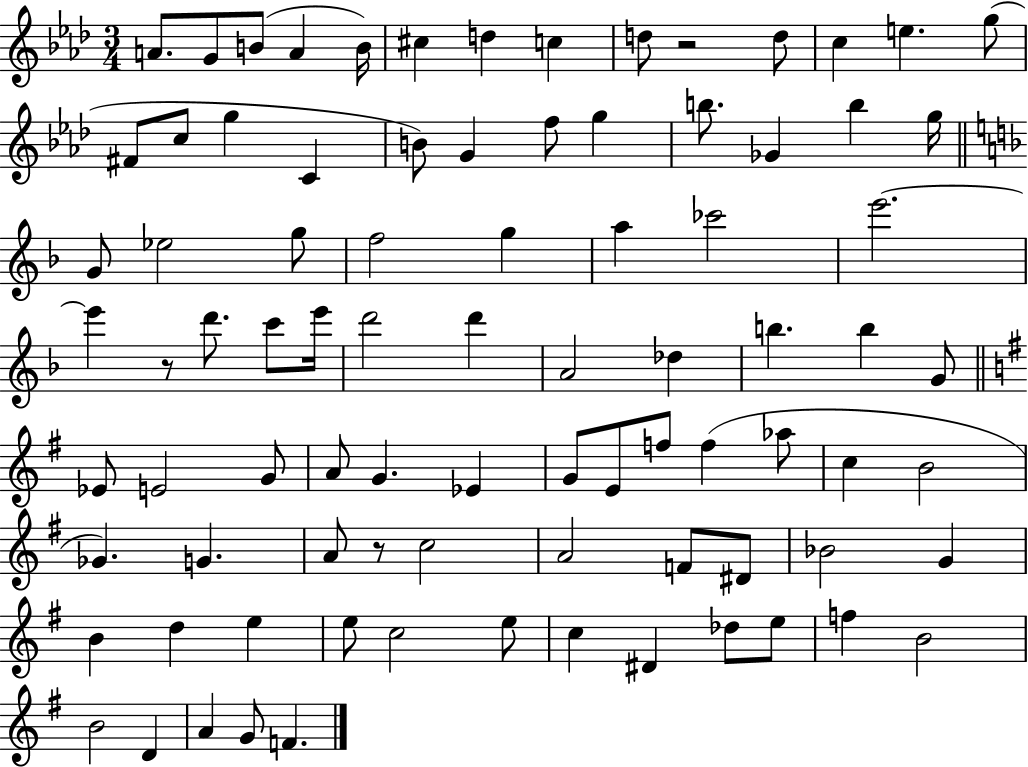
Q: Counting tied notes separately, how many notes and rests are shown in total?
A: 86